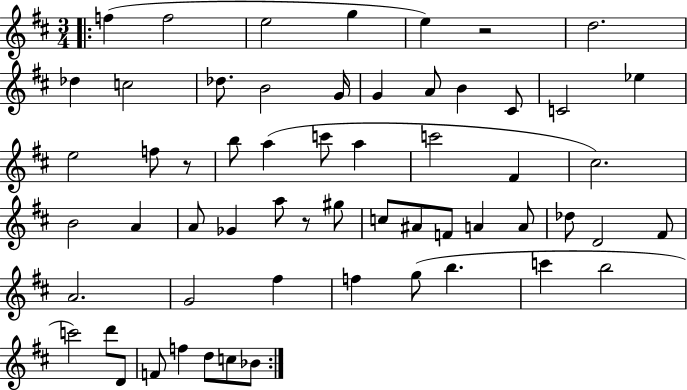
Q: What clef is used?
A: treble